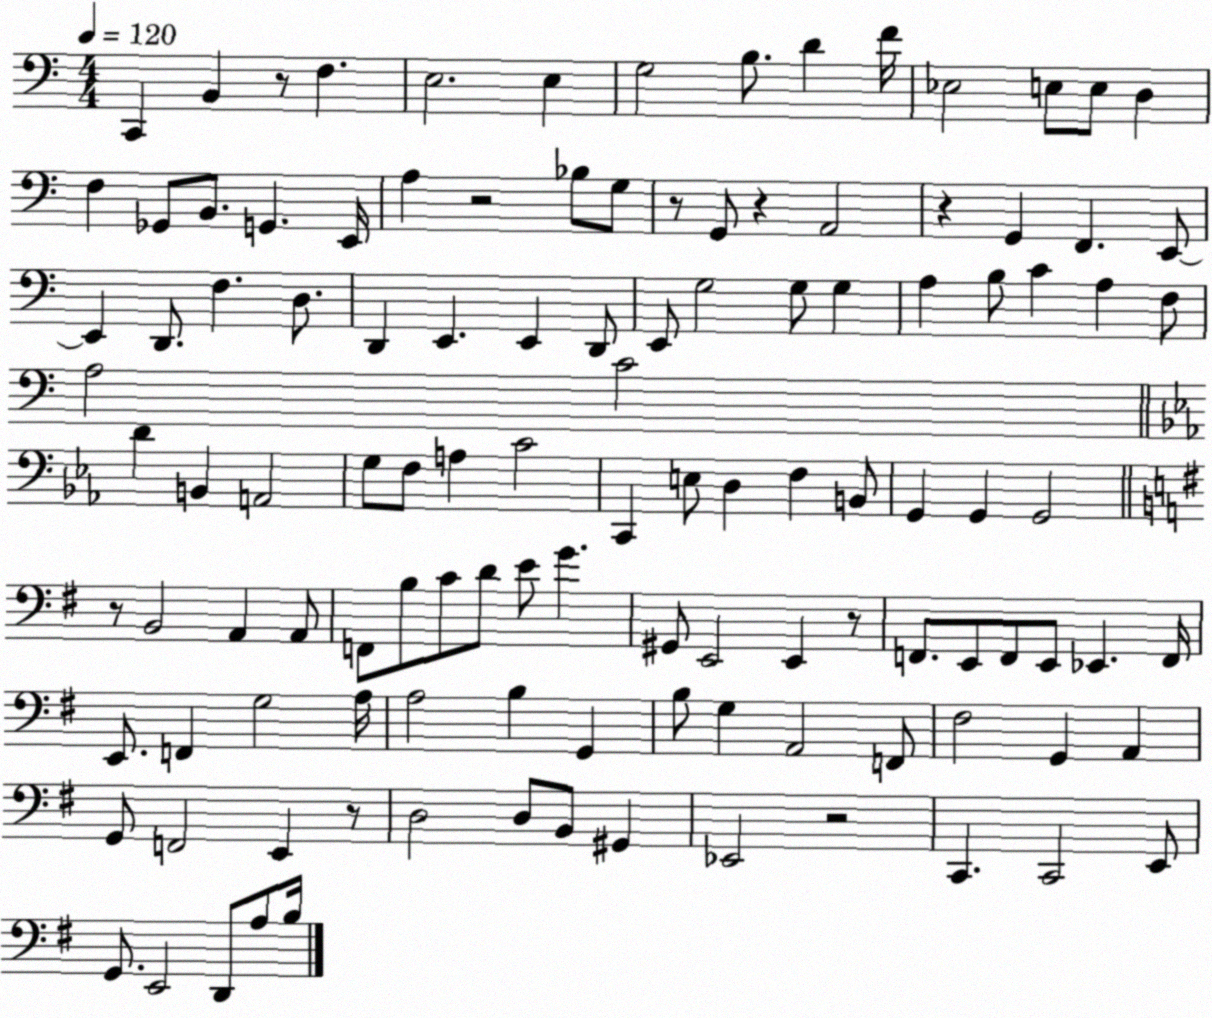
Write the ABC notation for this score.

X:1
T:
M:4/4
L:1/8
Q:1/4=120
K:C clef=bass
C,,2 B,,2 z F,3 | E,6 E,2 | G,4 B,3/2 D2 F/2 | _E,4 =E, =E, D,2 |
F,2 _G,, B,,3/2 =G,,3 E,,/2 | A,2 z4 _B, G, | z G,, z2 A,,4 | z2 G,,2 F,,3 E,,- |
E,,2 D,,3/2 F,3 D,3/2 | D,,2 E,,3 E,,2 D,, | E,, G,4 G, G,2 | A,2 B, C2 A,2 F, |
A,4 C4 ||
K:Eb clef=bass
D2 =B,,2 =A,,4 | G, F, =A,2 C4 | C,,2 =E, D,2 F,2 =B,, | G,,2 G,,2 G,,4 ||
K:G clef=bass
z B,,4 A,,2 A,, | =F,, B, C D E G3 | ^G,, E,,4 E,,2 z | =F,,3/2 E,, =F,, E,, _E,,3 =F,,/2 |
E,,3/2 =F,,2 G,4 A,/2 | A,4 B,2 G,,2 | B, G,2 A,,4 =F,, | F,4 G,,2 A,,2 |
G,, =F,,4 E,,2 z | D,4 D, B,, ^G,,2 | _E,,4 z4 | C,,3 C,,4 E,, |
G,,3/2 E,,4 D,, A, B,/2 |]